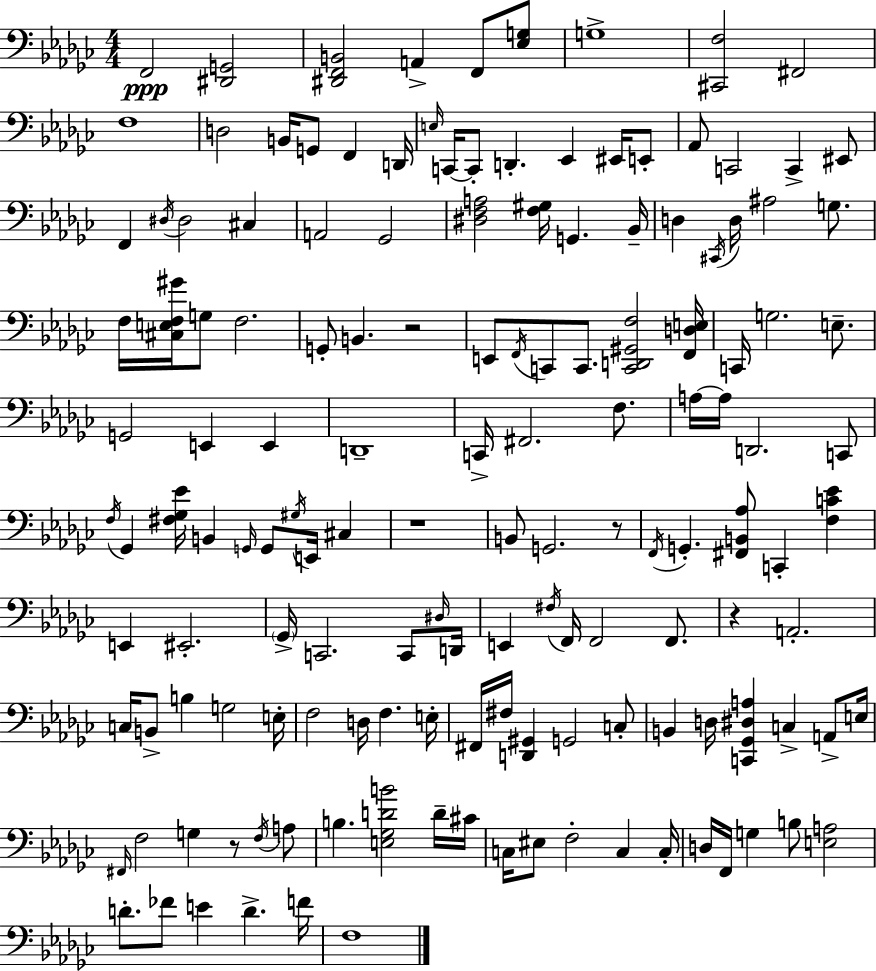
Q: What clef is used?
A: bass